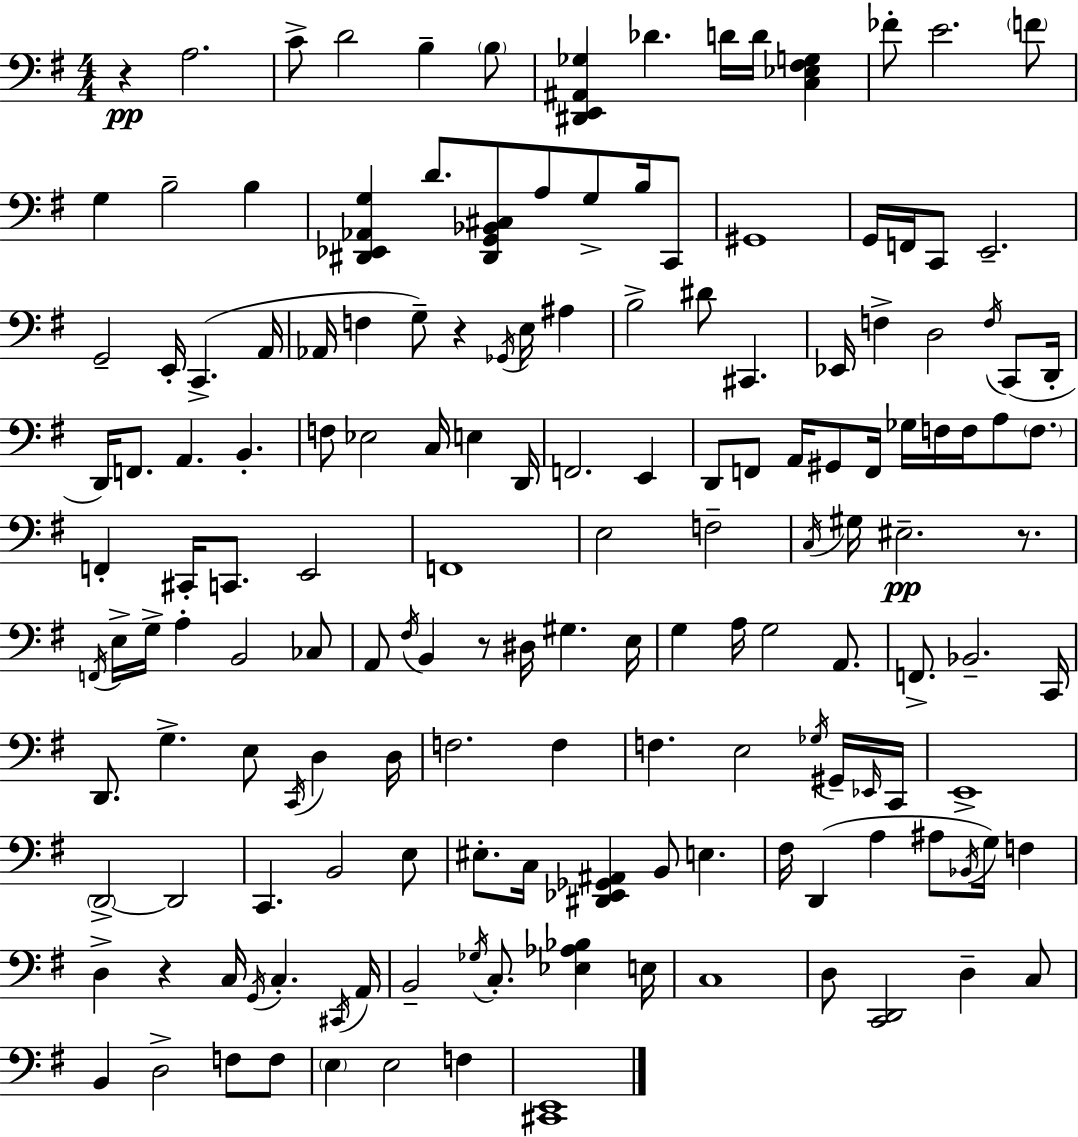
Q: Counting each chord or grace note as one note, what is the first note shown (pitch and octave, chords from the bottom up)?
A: A3